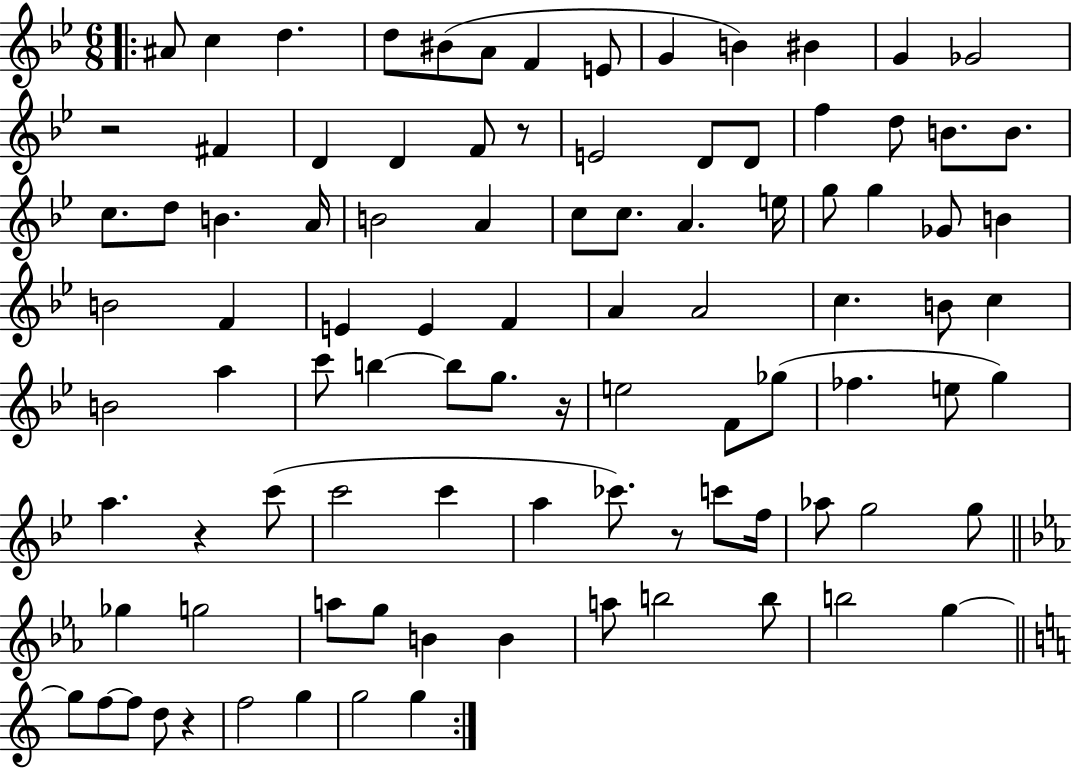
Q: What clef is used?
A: treble